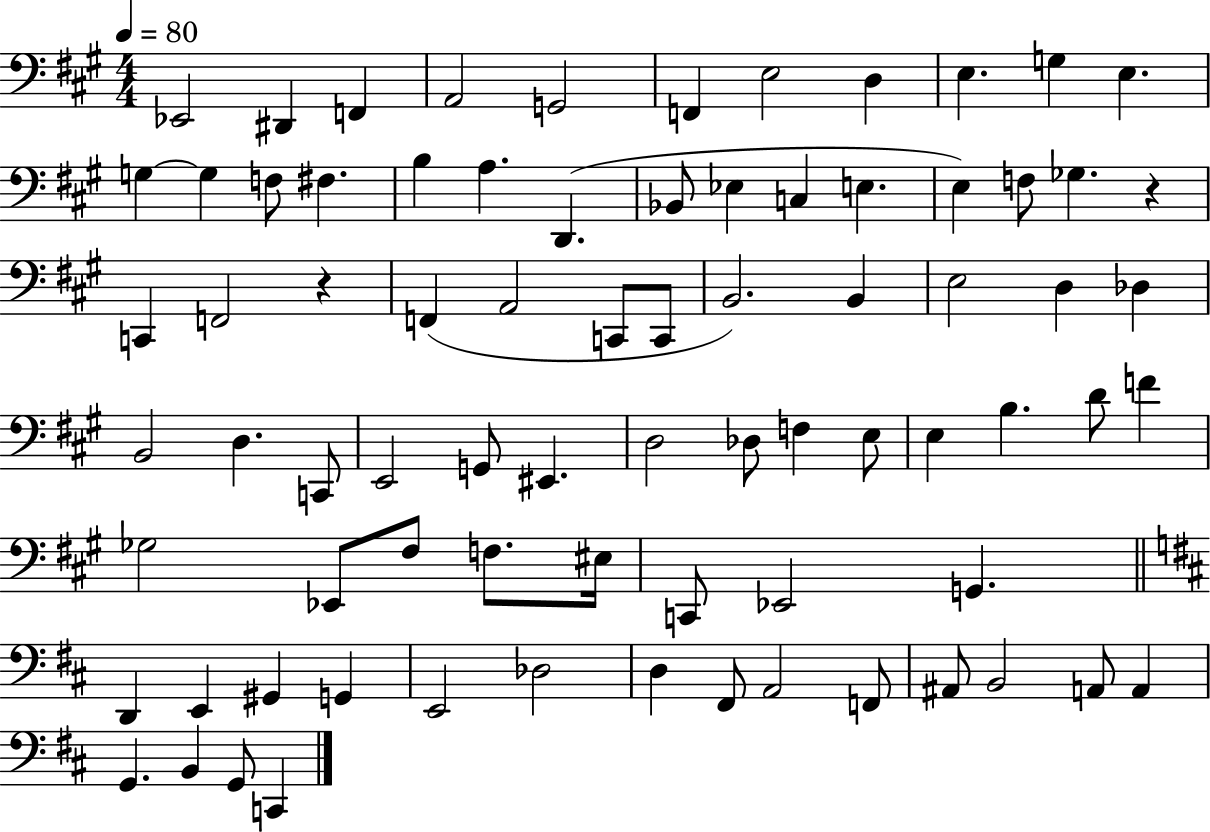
{
  \clef bass
  \numericTimeSignature
  \time 4/4
  \key a \major
  \tempo 4 = 80
  ees,2 dis,4 f,4 | a,2 g,2 | f,4 e2 d4 | e4. g4 e4. | \break g4~ g4 f8 fis4. | b4 a4. d,4.( | bes,8 ees4 c4 e4. | e4) f8 ges4. r4 | \break c,4 f,2 r4 | f,4( a,2 c,8 c,8 | b,2.) b,4 | e2 d4 des4 | \break b,2 d4. c,8 | e,2 g,8 eis,4. | d2 des8 f4 e8 | e4 b4. d'8 f'4 | \break ges2 ees,8 fis8 f8. eis16 | c,8 ees,2 g,4. | \bar "||" \break \key d \major d,4 e,4 gis,4 g,4 | e,2 des2 | d4 fis,8 a,2 f,8 | ais,8 b,2 a,8 a,4 | \break g,4. b,4 g,8 c,4 | \bar "|."
}